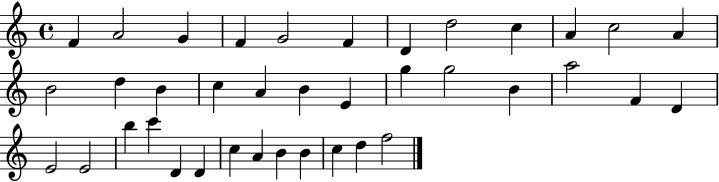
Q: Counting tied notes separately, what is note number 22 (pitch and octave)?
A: B4